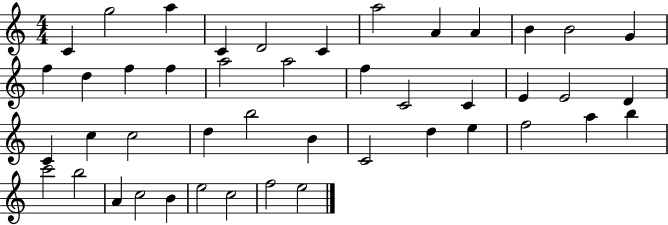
C4/q G5/h A5/q C4/q D4/h C4/q A5/h A4/q A4/q B4/q B4/h G4/q F5/q D5/q F5/q F5/q A5/h A5/h F5/q C4/h C4/q E4/q E4/h D4/q C4/q C5/q C5/h D5/q B5/h B4/q C4/h D5/q E5/q F5/h A5/q B5/q C6/h B5/h A4/q C5/h B4/q E5/h C5/h F5/h E5/h